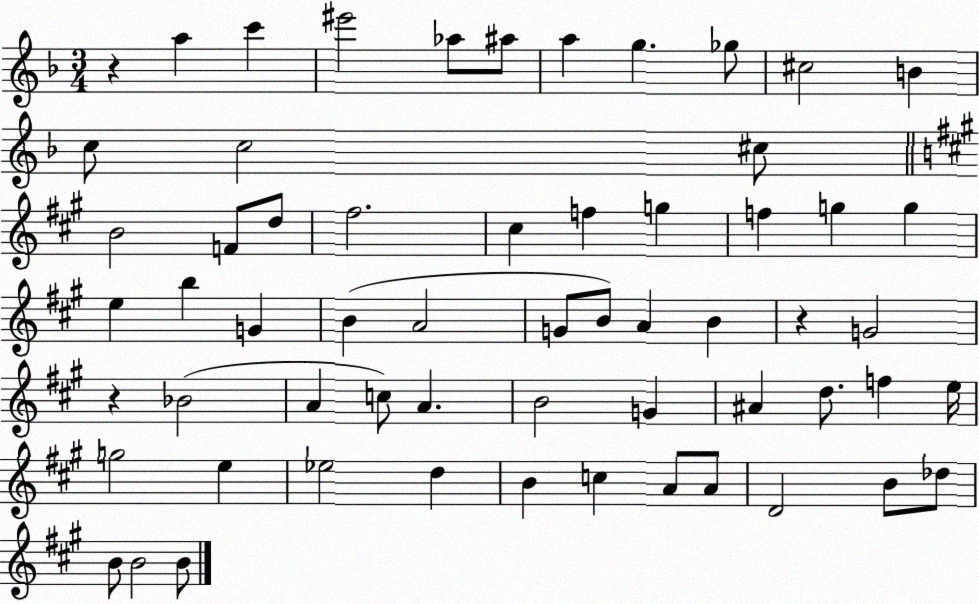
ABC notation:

X:1
T:
M:3/4
L:1/8
K:F
z2 a2 c'2 | ^e'4 _a ^a | a2 g3 _g | ^c4 =B2 |
c c4 ^c ||
K:A
B4 =F d | f6 | c2 =f2 =g2 | =f2 =g2 =g2 |
e2 b2 =G2 | (B2 A4 | =G B) A2 B2 | z2 =G4 |
z2 (_B4 | A2 =c) A3 | B4 =G2 | ^A2 d3/2 =f2 e/2 |
=g4 e2 | _e4 d2 | B2 =c2 A A | D4 B _d |
B B4 B |]